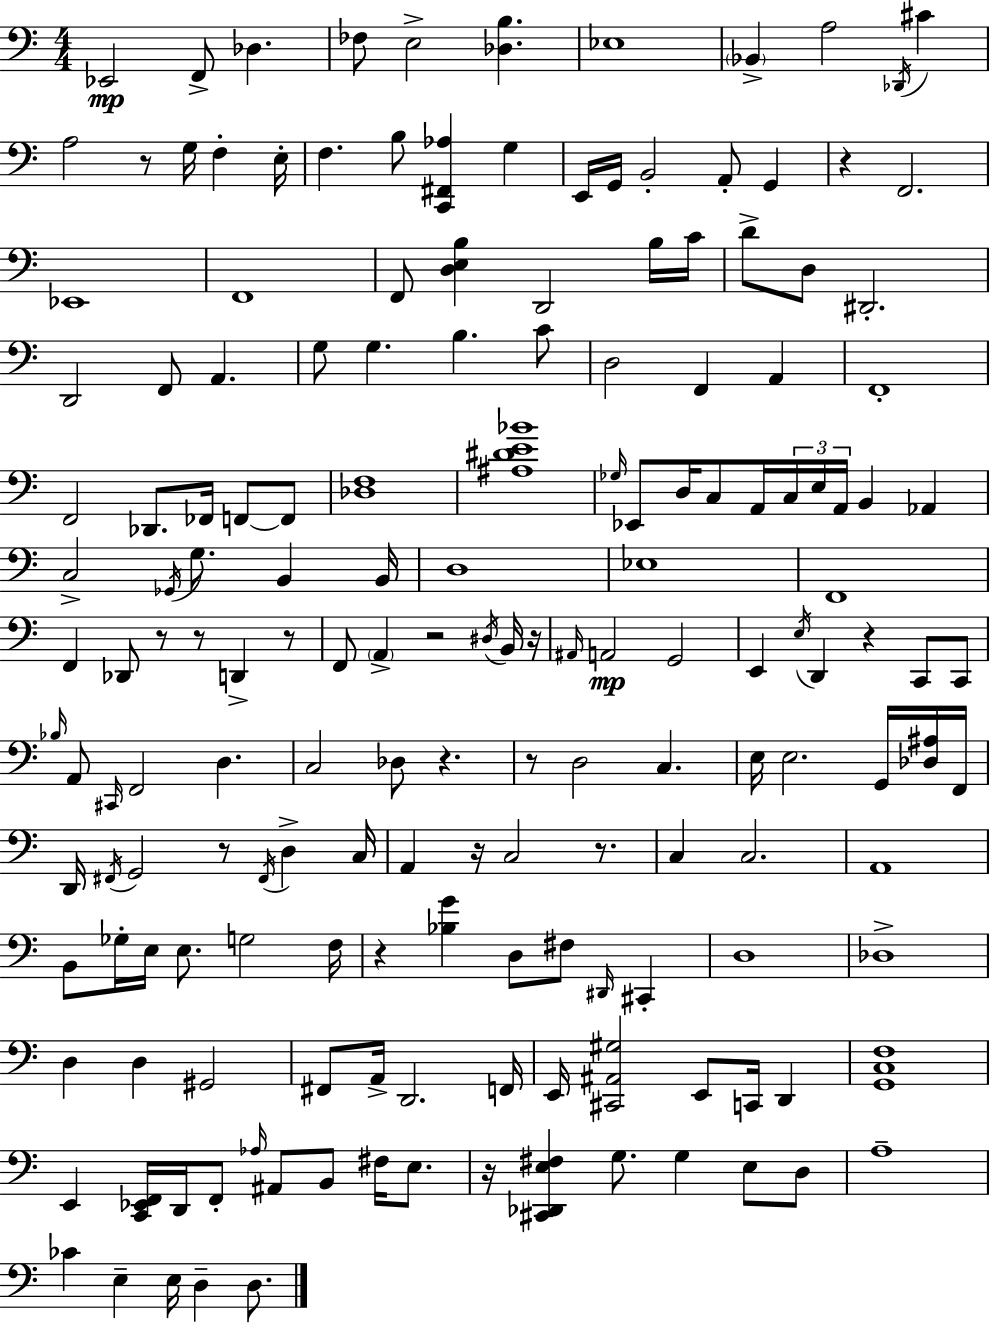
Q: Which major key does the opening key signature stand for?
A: C major